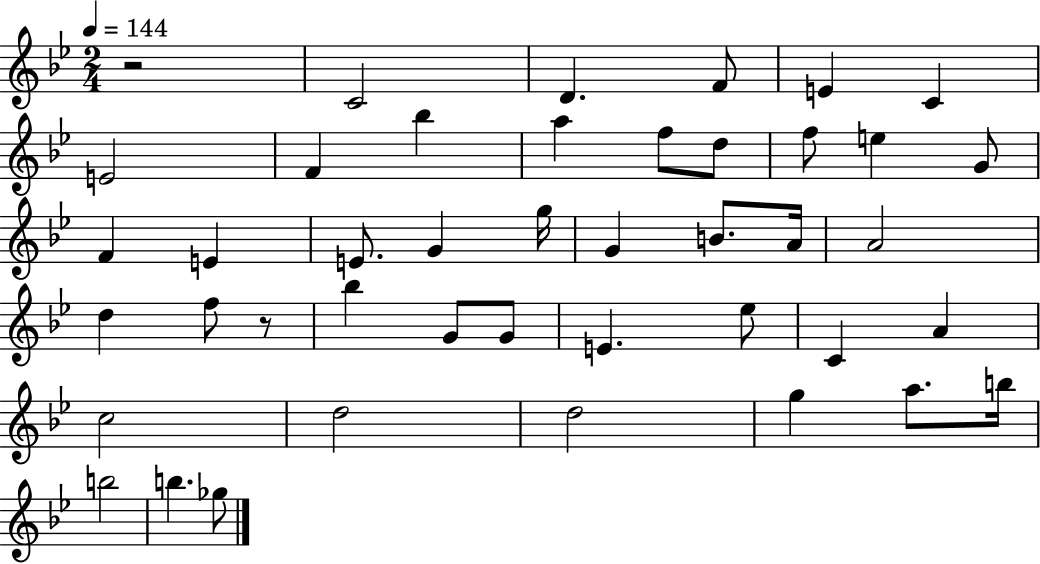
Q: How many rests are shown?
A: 2